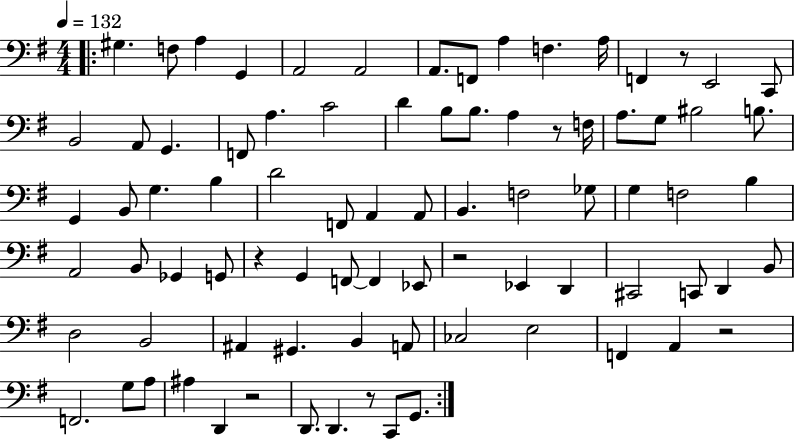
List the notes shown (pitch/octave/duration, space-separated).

G#3/q. F3/e A3/q G2/q A2/h A2/h A2/e. F2/e A3/q F3/q. A3/s F2/q R/e E2/h C2/e B2/h A2/e G2/q. F2/e A3/q. C4/h D4/q B3/e B3/e. A3/q R/e F3/s A3/e. G3/e B#3/h B3/e. G2/q B2/e G3/q. B3/q D4/h F2/e A2/q A2/e B2/q. F3/h Gb3/e G3/q F3/h B3/q A2/h B2/e Gb2/q G2/e R/q G2/q F2/e F2/q Eb2/e R/h Eb2/q D2/q C#2/h C2/e D2/q B2/e D3/h B2/h A#2/q G#2/q. B2/q A2/e Cb3/h E3/h F2/q A2/q R/h F2/h. G3/e A3/e A#3/q D2/q R/h D2/e. D2/q. R/e C2/e G2/e.